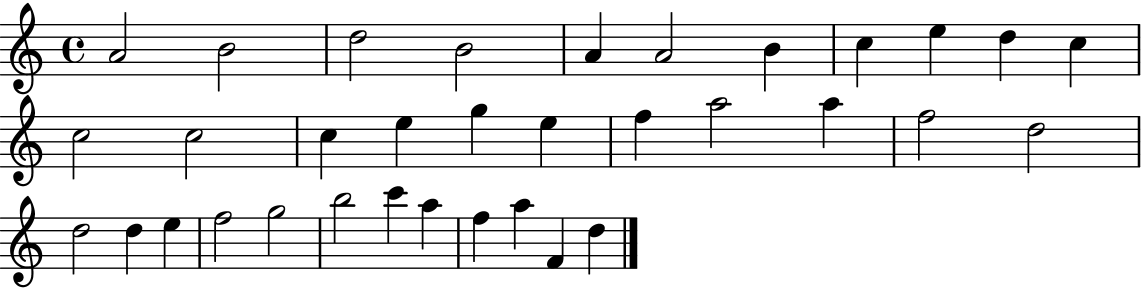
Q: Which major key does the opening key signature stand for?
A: C major